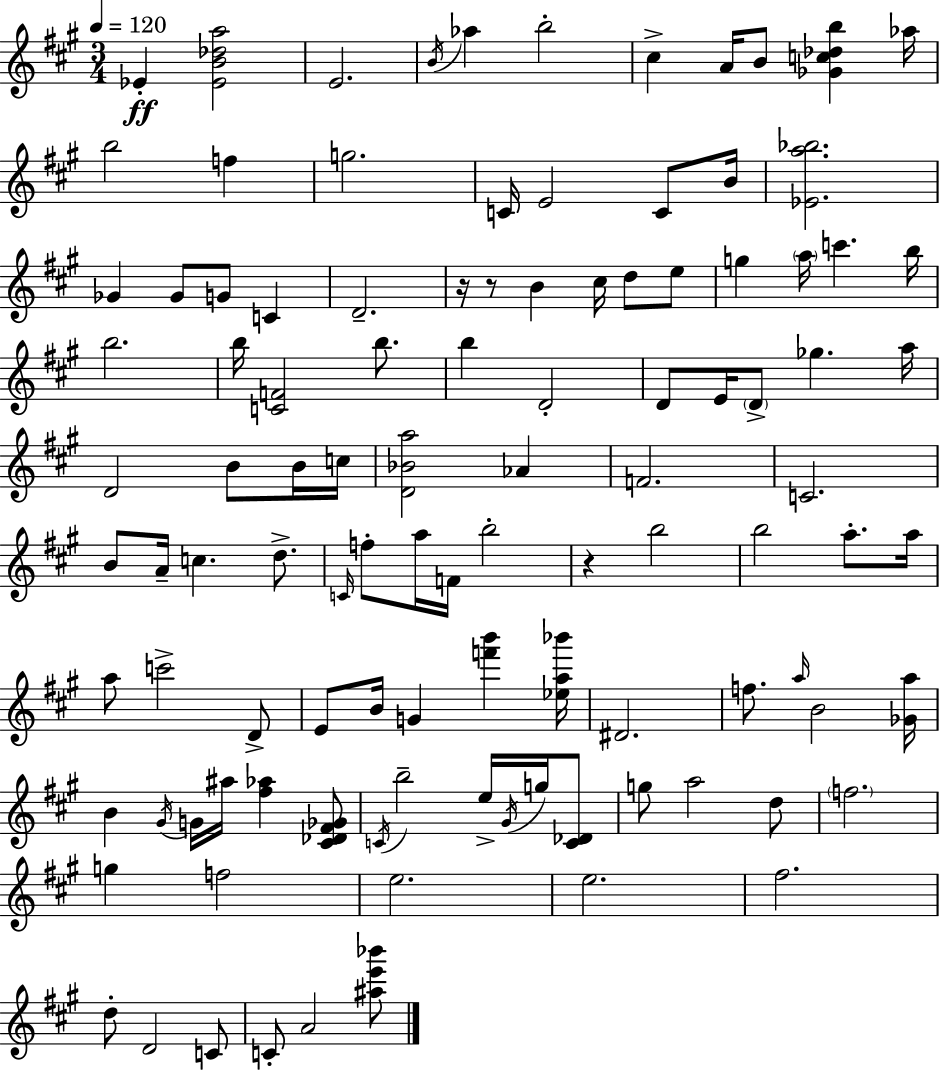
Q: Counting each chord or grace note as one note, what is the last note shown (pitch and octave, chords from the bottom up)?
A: [A#5,E6,Bb6]